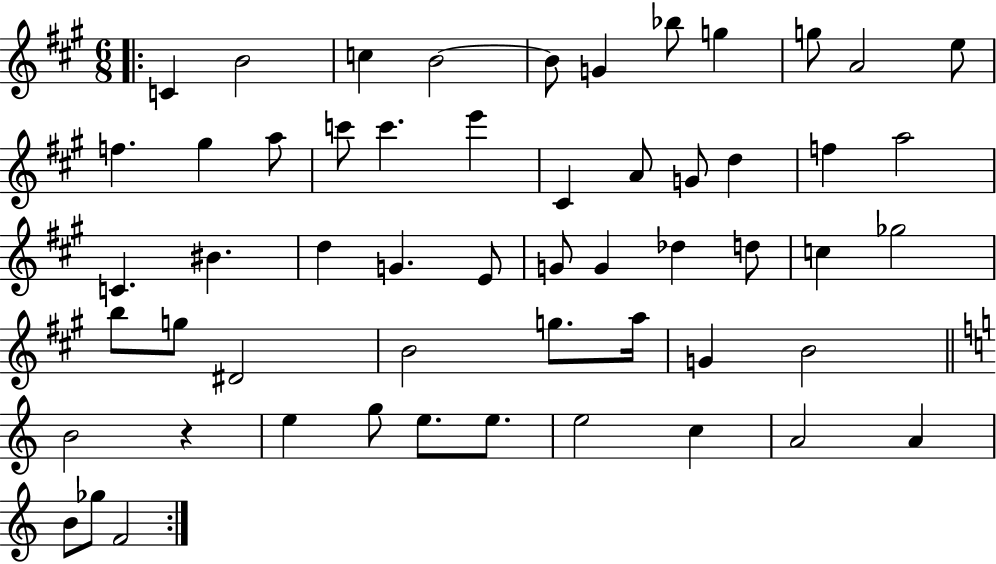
C4/q B4/h C5/q B4/h B4/e G4/q Bb5/e G5/q G5/e A4/h E5/e F5/q. G#5/q A5/e C6/e C6/q. E6/q C#4/q A4/e G4/e D5/q F5/q A5/h C4/q. B#4/q. D5/q G4/q. E4/e G4/e G4/q Db5/q D5/e C5/q Gb5/h B5/e G5/e D#4/h B4/h G5/e. A5/s G4/q B4/h B4/h R/q E5/q G5/e E5/e. E5/e. E5/h C5/q A4/h A4/q B4/e Gb5/e F4/h